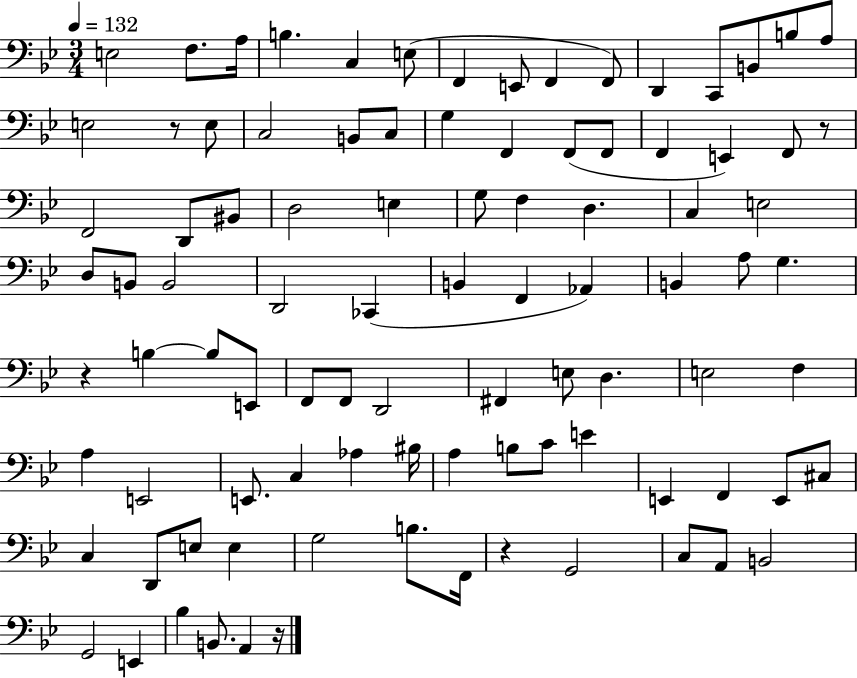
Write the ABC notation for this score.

X:1
T:
M:3/4
L:1/8
Q:1/4=132
K:Bb clef=bass
=E,4 F,3/2 A,/2 | =B,3 C,2 (=E, | F,,2 =E,, F,,2 F,,) | D,,2 C,, =B,, =B, A, |
=E,4 z =E, | C,4 =B,, C, | G,2 F,,2 (F,, F,, | F,,2 =E,,2) F,, z |
F,,4 D,, ^B,, | D,4 =E,2 | G, F,2 D,3 | C,2 =E,4 |
D, =B,, =B,,4 | D,,4 (_C,,2 | =B,,2 F,,2 _A,,2) | =B,,2 A, G,3 |
z2 =B,2- =B, =E,, | F,, F,, D,,4 | ^F,,2 =E, D,3 | =E,4 F,2 |
A,2 =E,,4 | =E,,3/2 C,2 _A,2 ^B,/2 | A,2 =B, C =E2 | =E,,2 F,,2 =E,, ^C, |
C,2 D,, =E, =E,2 | G,4 =B,3/2 F,,/2 | z2 G,,4 | C, A,, =B,,4 |
G,,4 =E,,2 | B,2 =B,,3/2 A,,2 z/2 |]